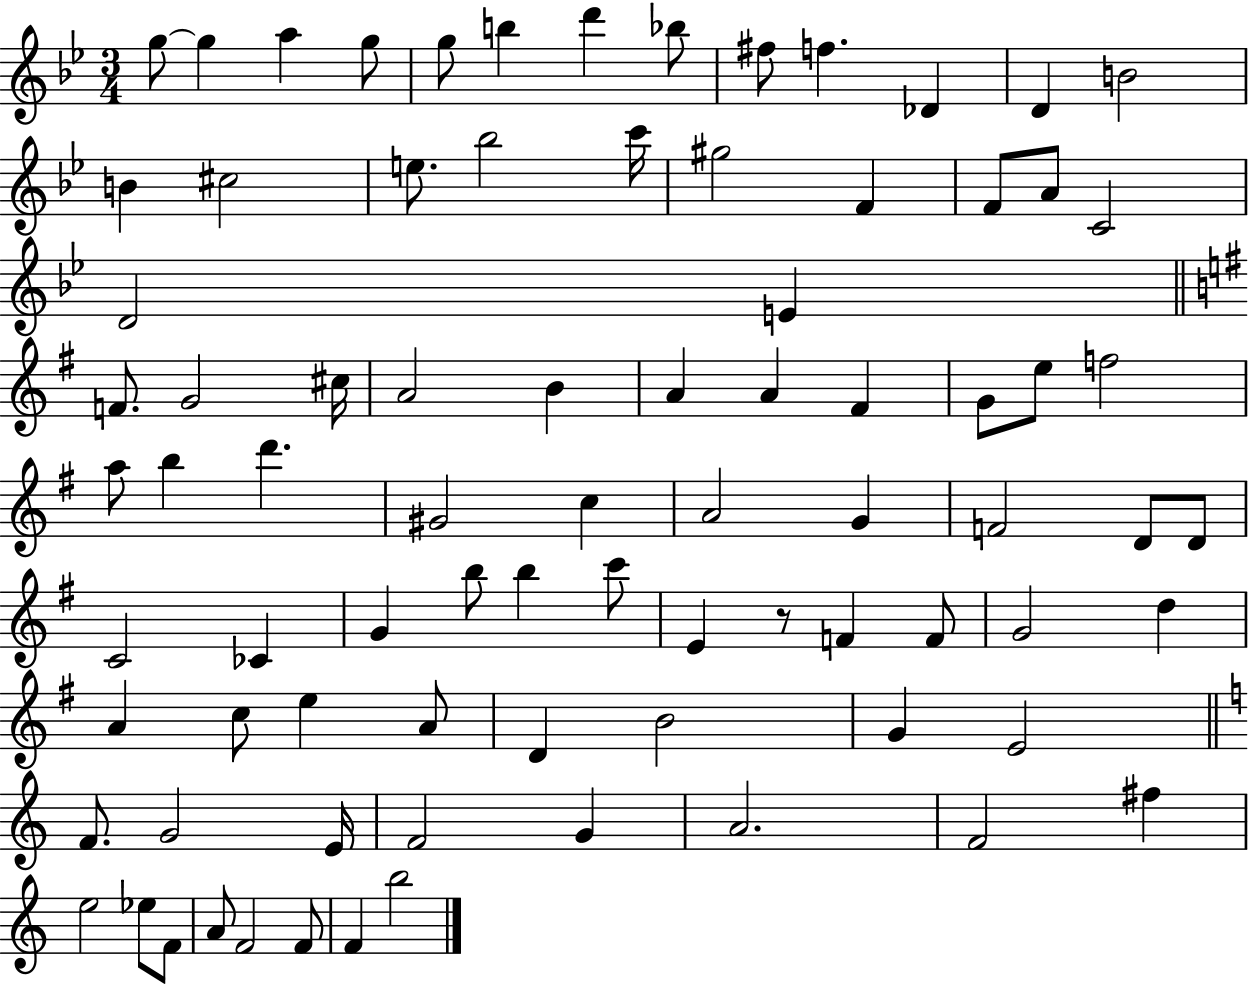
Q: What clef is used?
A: treble